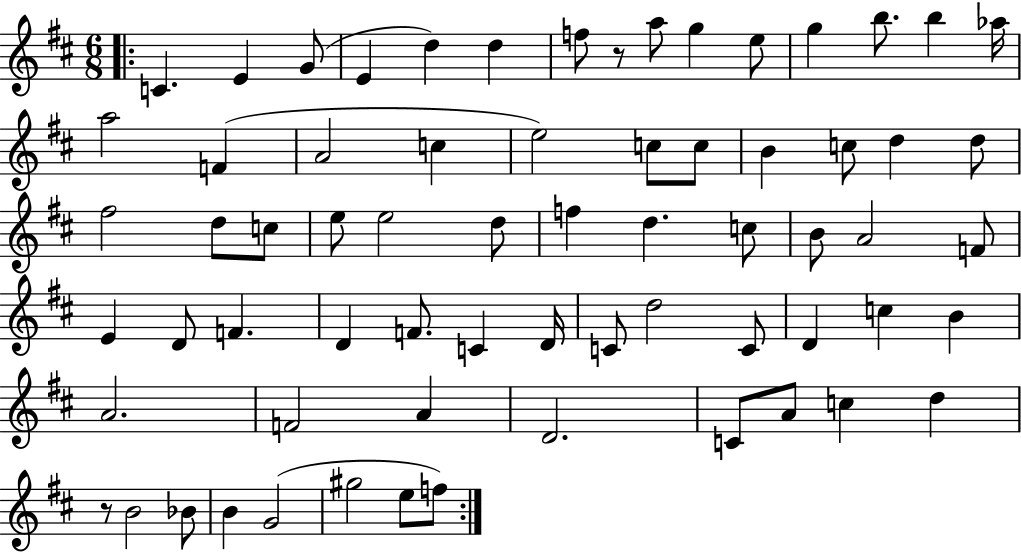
X:1
T:
M:6/8
L:1/8
K:D
|: =C3 E2 (G | E2 d2) d2 | =f z a g2 e | g2 b3/2 b2 _a/2 |
a4 (=F2 | A4 =c2 | e4) =c =c | B2 =c d2 d |
f4 d =c | e e4 d | =f2 d3 =c | B A4 =F |
E2 D =F3 | D2 =F3/2 =C2 D/2 | =C d4 =C | D2 =c2 B2 |
A6 | =F4 A2 | D6 | =C A =c2 d2 |
z B4 _B | B2 (G4 | ^g4 e =f) :|